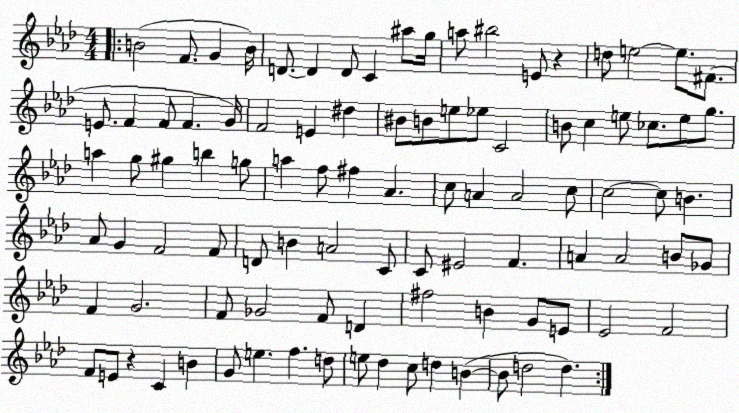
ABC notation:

X:1
T:
M:4/4
L:1/8
K:Ab
|: (=B4 F3/2 G2 =B/2) | =D3/2- =D2 =D C2 ^a g/2 | =a ^b4 =E z2 | =d =e4- =e3/2 (^F3/2 |
=E3/2 F2 F F3 G/2) | F4 =E2 ^d2 | ^B =B =e _e C4 | =B c2 =e _c3/2 =e g3/2 |
=a2 g ^g2 =b2 =g | =a2 f ^f2 _A3 | c =A2 =A4 c | c4- c =B3 |
A G2 F4 F | =D =B2 =A4 C | C ^E4 F3 | =A2 =A4 =B _G |
F2 G6 | F _G4 F =D2 | ^f4 =B2 G =E | E4 F4 |
F =E z2 C2 =B2 | G =e3 f3 =d | =e d2 c =d2 (=B2- | =B =d4 =d3) :|